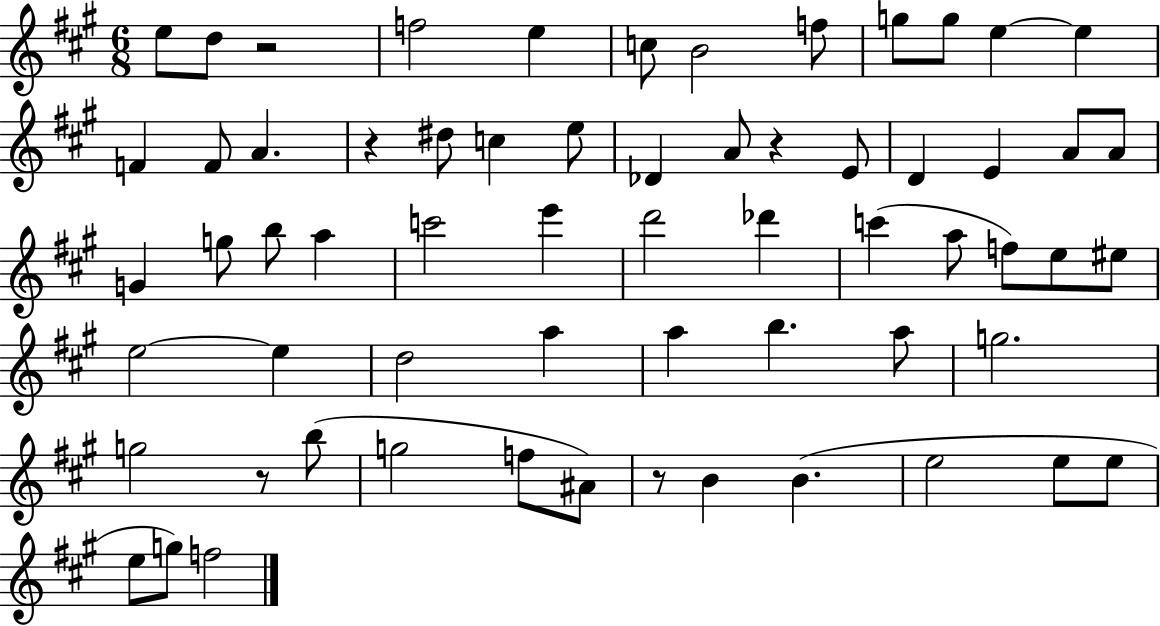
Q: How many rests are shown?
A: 5